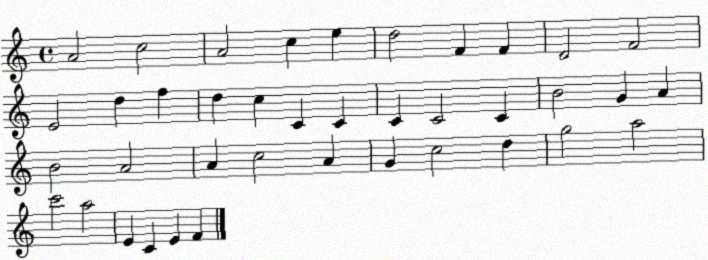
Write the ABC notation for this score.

X:1
T:
M:C
L:1/8
K:C
A4 c4 | A4 c2 e2 | d4 F2 F2 | D4 F4 |
E4 d2 f2 | d2 c2 C2 C2 | C2 C4 C2 | B4 G2 A2 |
B4 A4 | A2 c4 A2 | G2 c4 d2 | g4 a4 |
c'4 a4 | E2 C2 E2 F2 |]